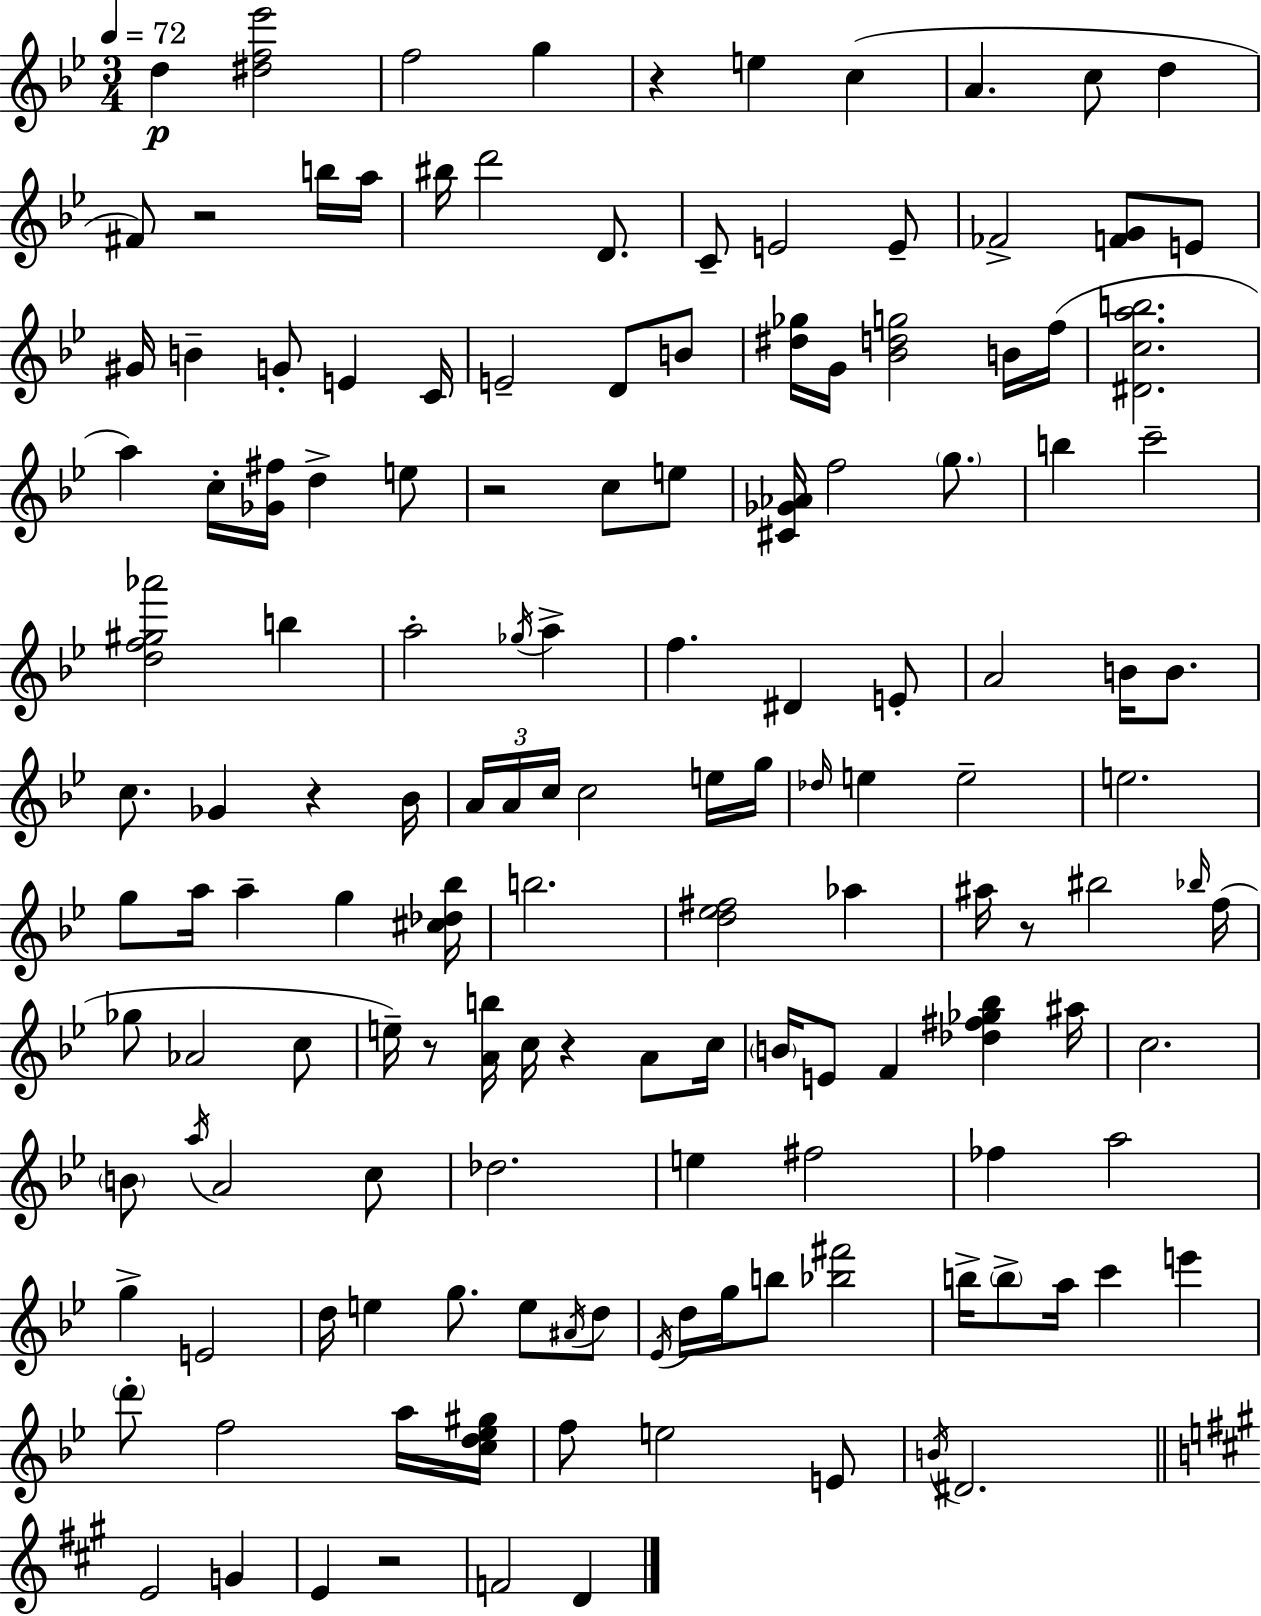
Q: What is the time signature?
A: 3/4